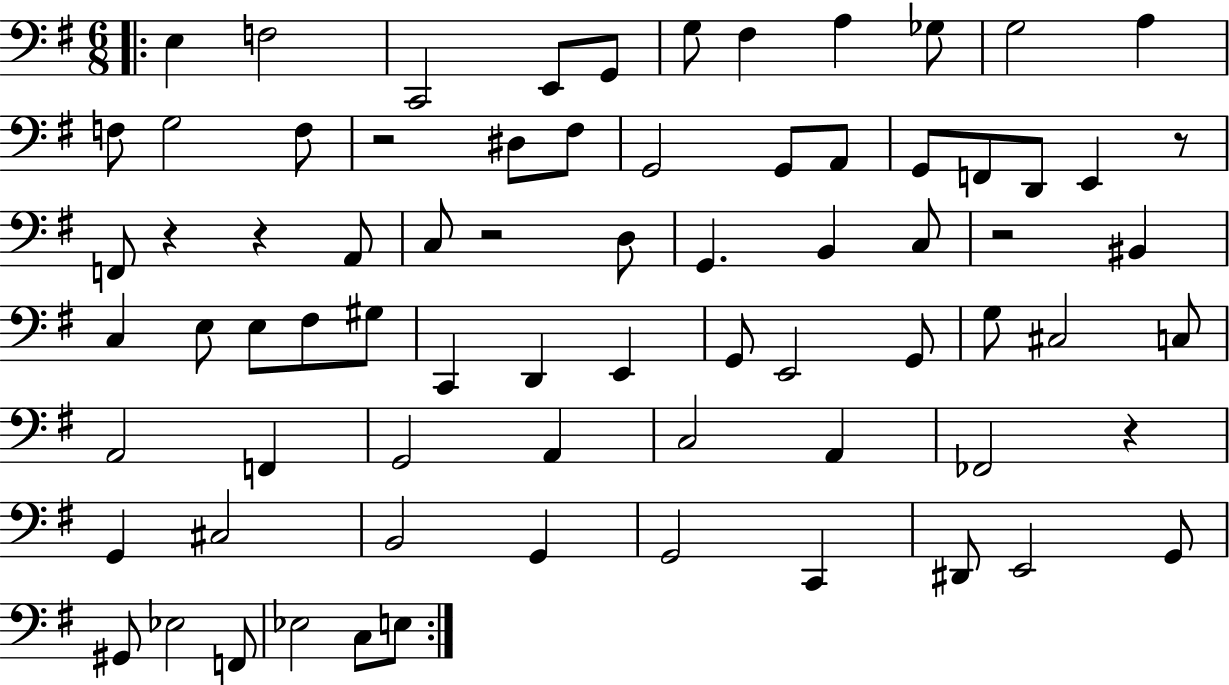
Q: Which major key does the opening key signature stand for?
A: G major